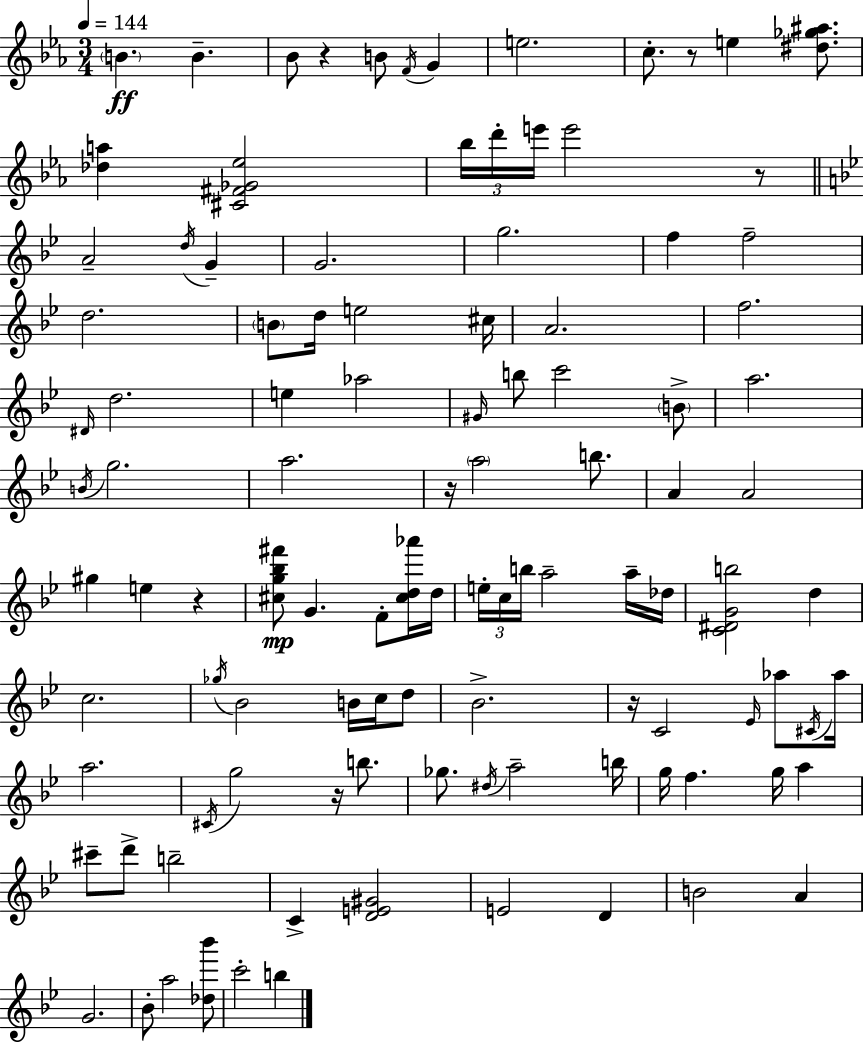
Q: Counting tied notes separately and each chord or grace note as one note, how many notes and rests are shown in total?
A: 107